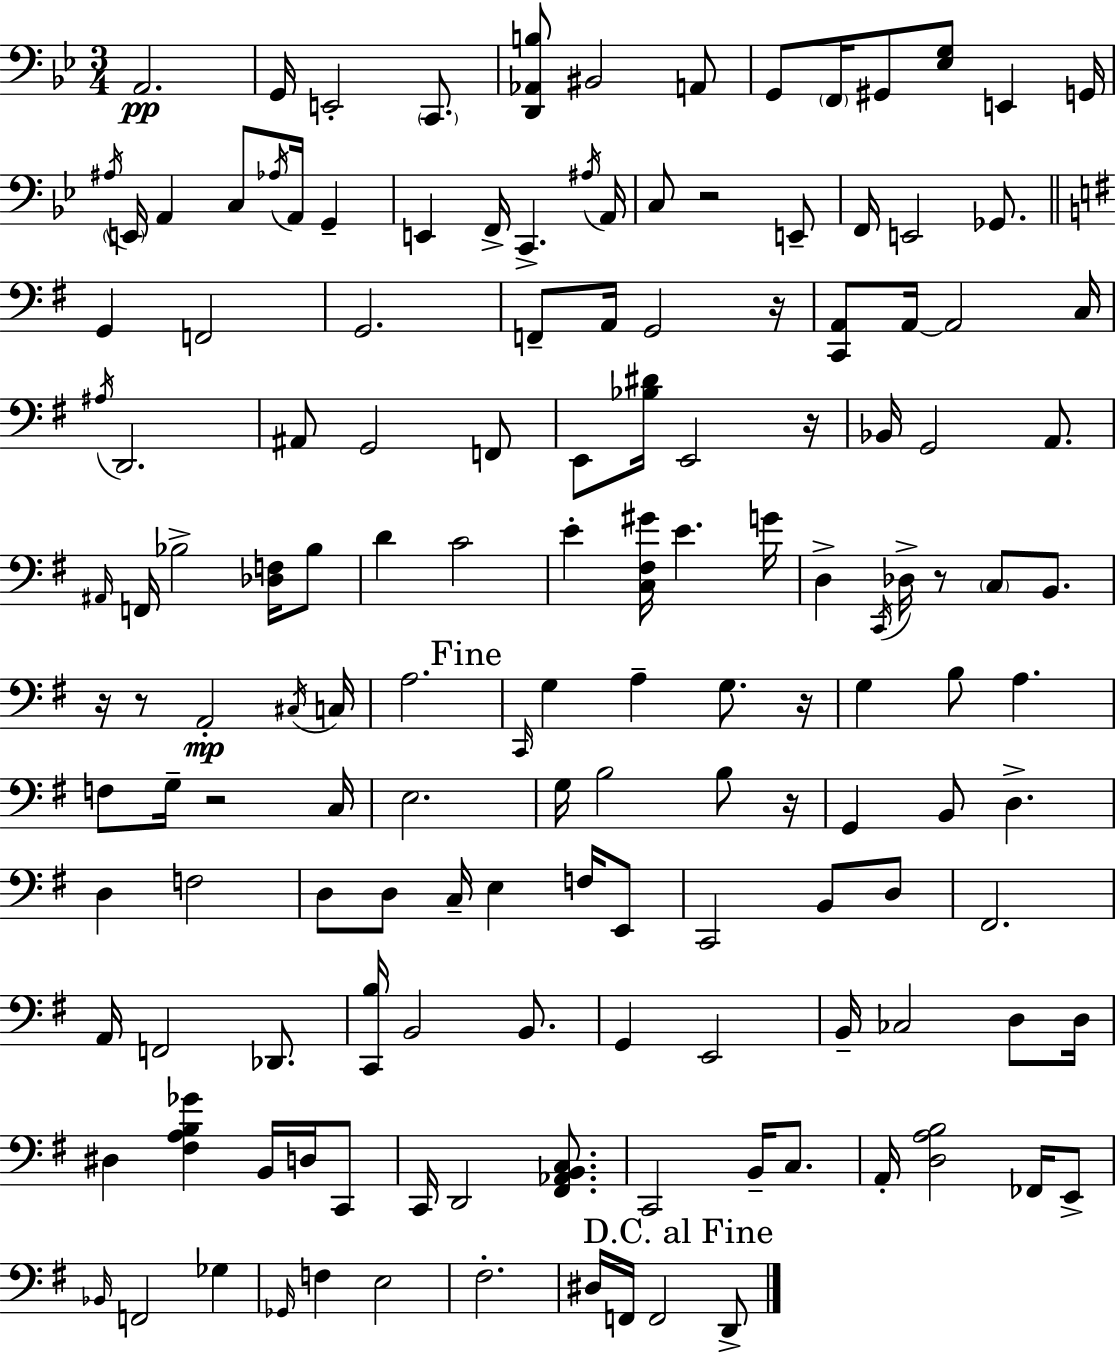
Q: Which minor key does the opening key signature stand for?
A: G minor